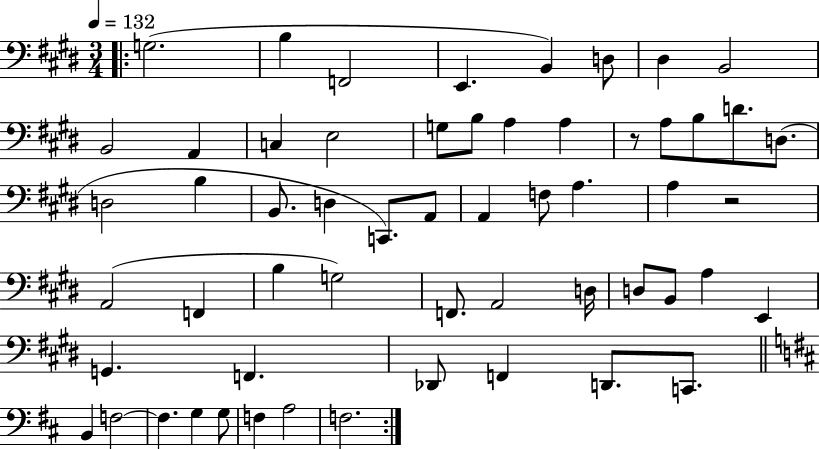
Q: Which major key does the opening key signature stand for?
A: E major